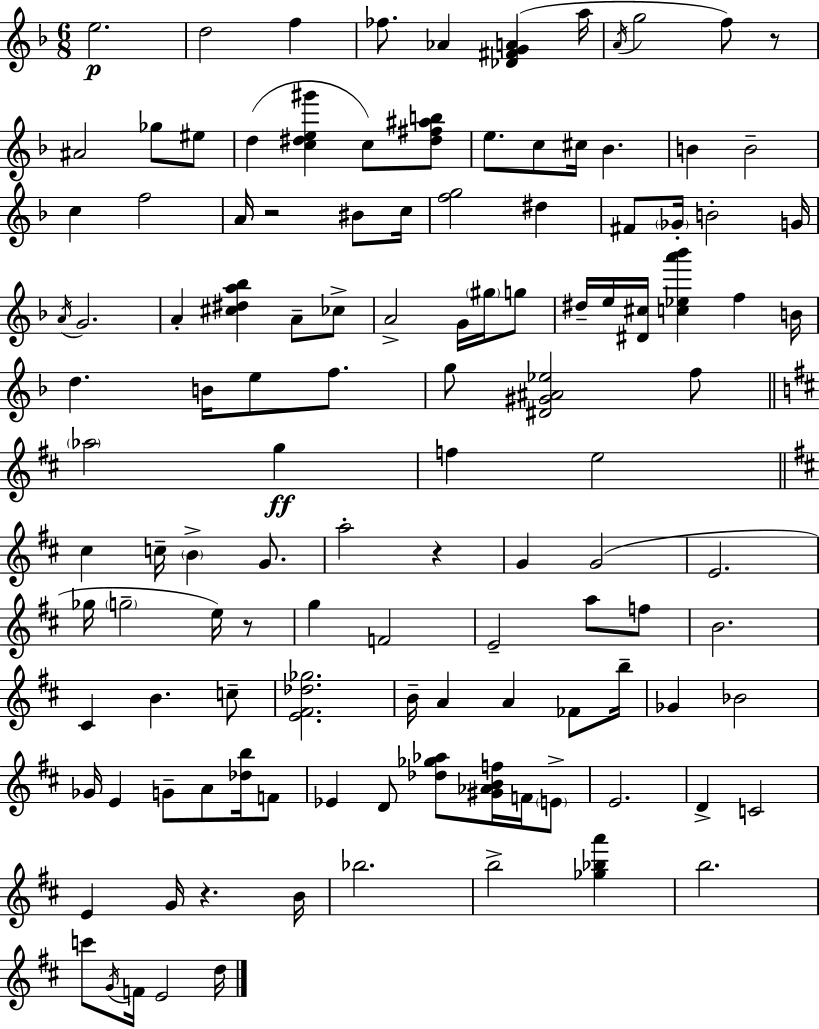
{
  \clef treble
  \numericTimeSignature
  \time 6/8
  \key d \minor
  e''2.\p | d''2 f''4 | fes''8. aes'4 <des' fis' g' a'>4( a''16 | \acciaccatura { a'16 } g''2 f''8) r8 | \break ais'2 ges''8 eis''8 | d''4( <c'' dis'' e'' gis'''>4 c''8) <dis'' fis'' ais'' b''>8 | e''8. c''8 cis''16 bes'4. | b'4 b'2-- | \break c''4 f''2 | a'16 r2 bis'8 c''16 | <f'' g''>2 dis''4 | fis'8 \parenthesize ges'16-. b'2-. g'16 | \break \acciaccatura { a'16 } g'2. | a'4-. <cis'' dis'' a'' bes''>4 a'8-- ces''8-> | a'2-> g'16 \parenthesize gis''16 g''8 | dis''16-- e''16 <dis' cis''>16 <c'' ees'' a''' bes'''>4 f''4 b'16 | \break d''4. b'16 e''8 f''8. | g''8 <dis' gis' ais' ees''>2 f''8 | \bar "||" \break \key b \minor \parenthesize aes''2 g''4\ff | f''4 e''2 | \bar "||" \break \key d \major cis''4 c''16-- \parenthesize b'4-> g'8. | a''2-. r4 | g'4 g'2( | e'2. | \break ges''16 \parenthesize g''2-- e''16) r8 | g''4 f'2 | e'2-- a''8 f''8 | b'2. | \break cis'4 b'4. c''8-- | <e' fis' des'' ges''>2. | b'16-- a'4 a'4 fes'8 b''16-- | ges'4 bes'2 | \break ges'16 e'4 g'8-- a'8 <des'' b''>16 f'8 | ees'4 d'8 <des'' ges'' aes''>8 <gis' aes' b' f''>16 f'16 \parenthesize e'8-> | e'2. | d'4-> c'2 | \break e'4 g'16 r4. b'16 | bes''2. | b''2-> <ges'' bes'' a'''>4 | b''2. | \break c'''8 \acciaccatura { g'16 } f'16 e'2 d''16 | \bar "|."
}